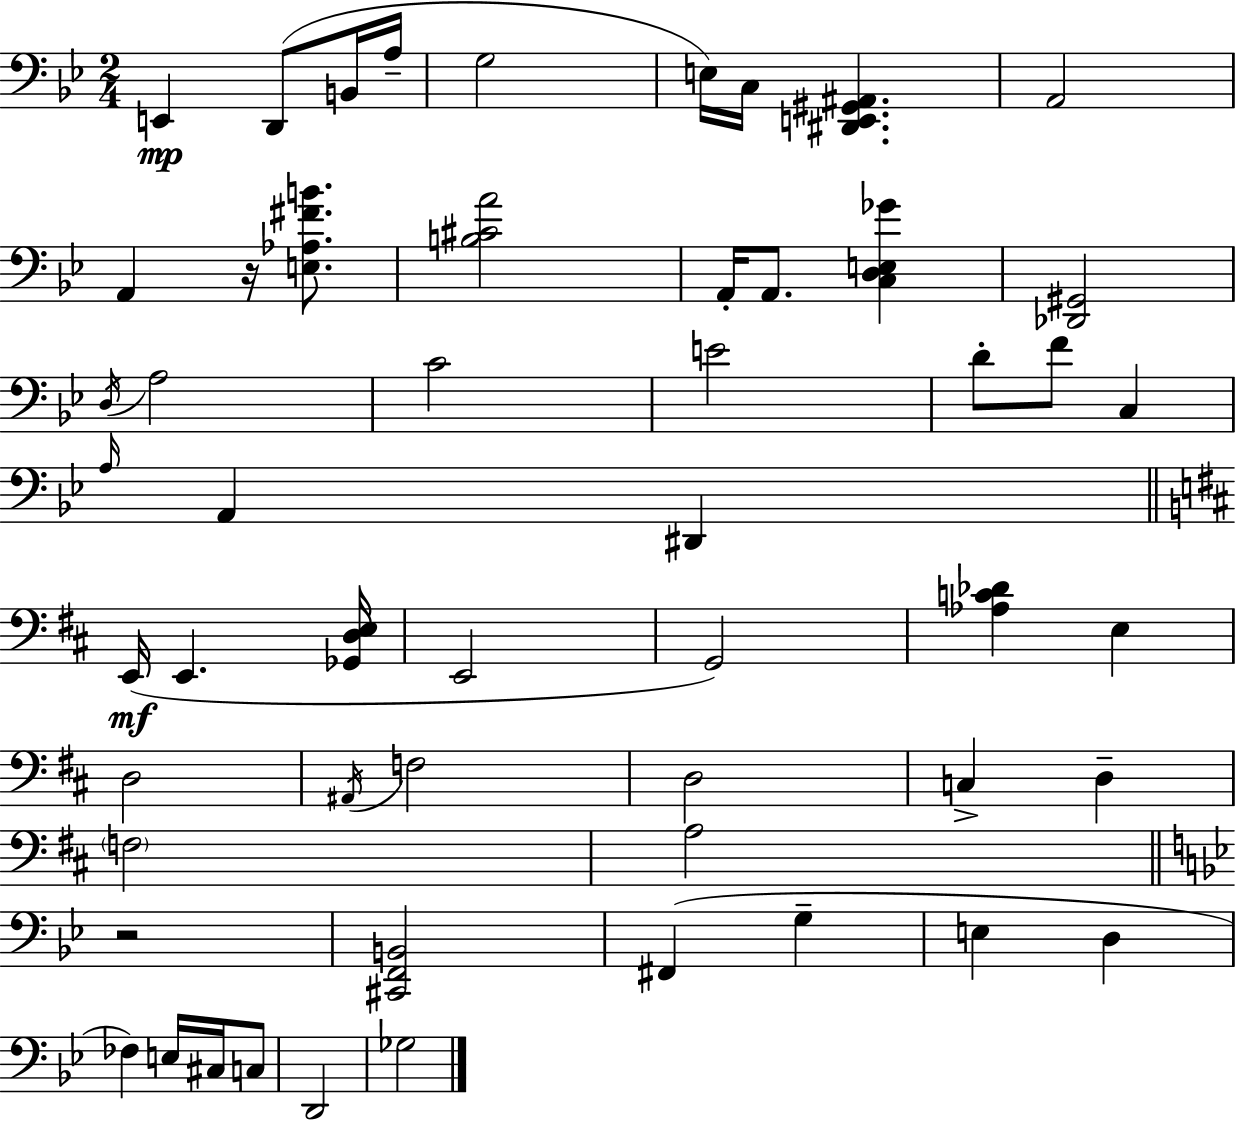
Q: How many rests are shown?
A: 2